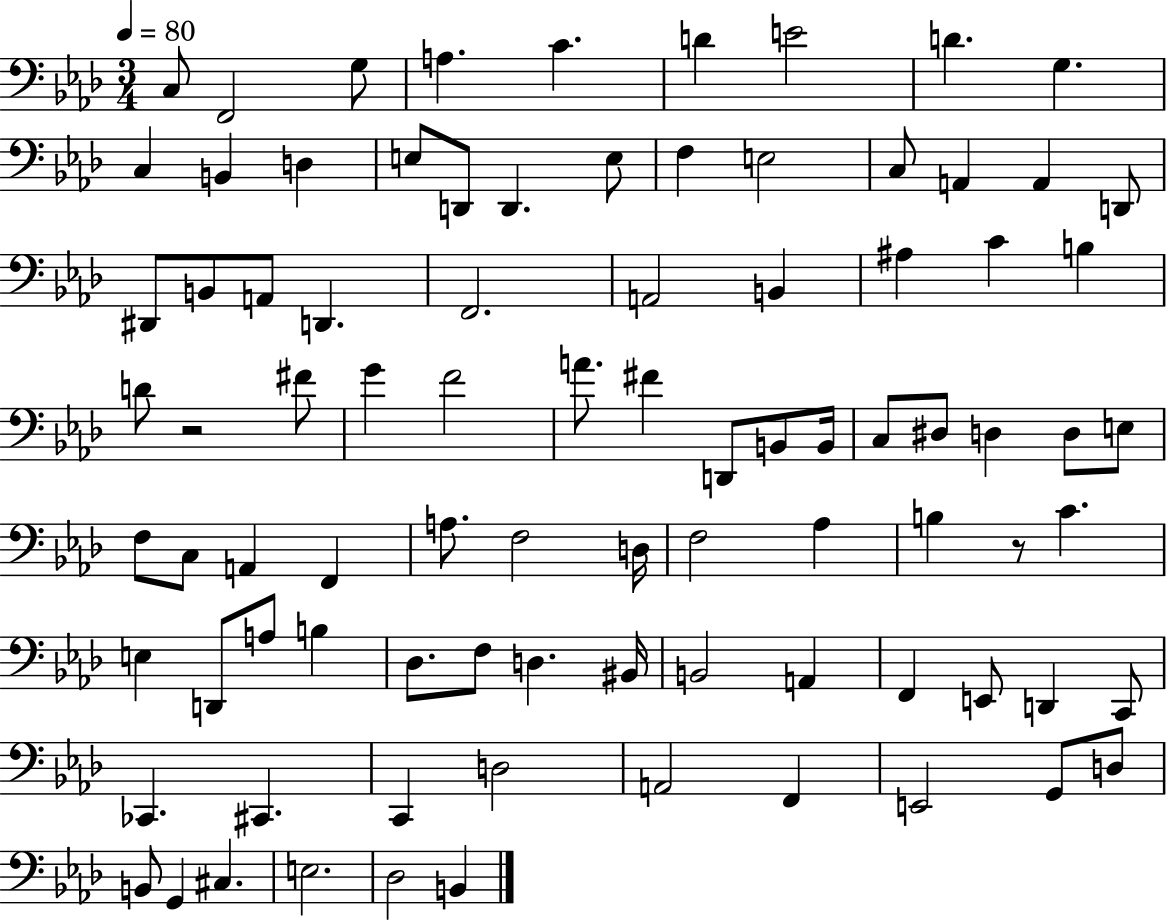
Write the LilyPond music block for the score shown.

{
  \clef bass
  \numericTimeSignature
  \time 3/4
  \key aes \major
  \tempo 4 = 80
  c8 f,2 g8 | a4. c'4. | d'4 e'2 | d'4. g4. | \break c4 b,4 d4 | e8 d,8 d,4. e8 | f4 e2 | c8 a,4 a,4 d,8 | \break dis,8 b,8 a,8 d,4. | f,2. | a,2 b,4 | ais4 c'4 b4 | \break d'8 r2 fis'8 | g'4 f'2 | a'8. fis'4 d,8 b,8 b,16 | c8 dis8 d4 d8 e8 | \break f8 c8 a,4 f,4 | a8. f2 d16 | f2 aes4 | b4 r8 c'4. | \break e4 d,8 a8 b4 | des8. f8 d4. bis,16 | b,2 a,4 | f,4 e,8 d,4 c,8 | \break ces,4. cis,4. | c,4 d2 | a,2 f,4 | e,2 g,8 d8 | \break b,8 g,4 cis4. | e2. | des2 b,4 | \bar "|."
}